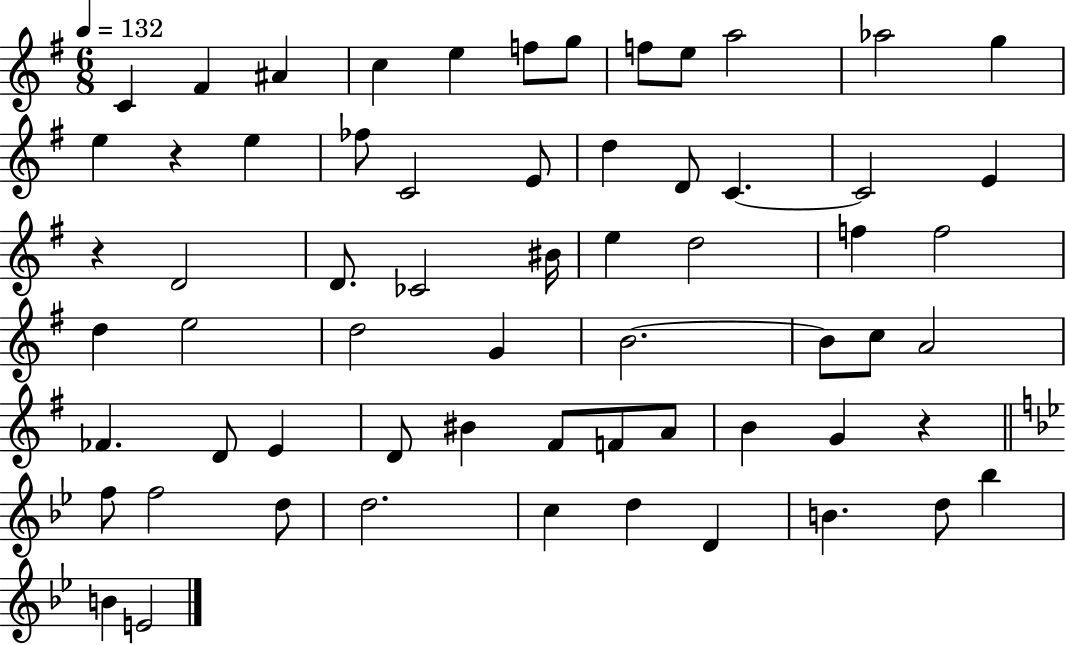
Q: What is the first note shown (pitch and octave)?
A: C4